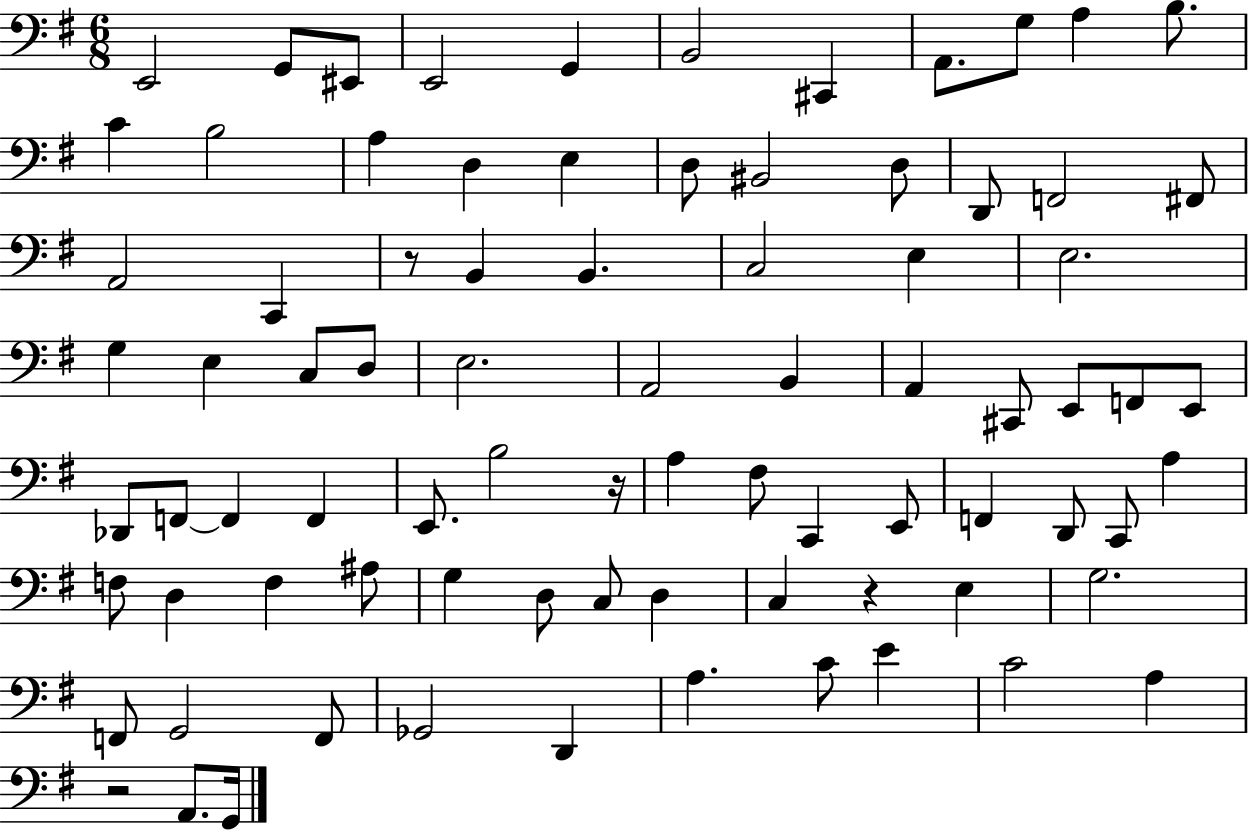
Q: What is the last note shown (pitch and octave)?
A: G2